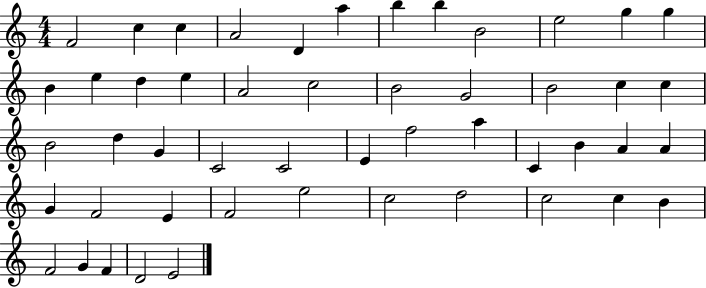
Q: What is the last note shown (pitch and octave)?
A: E4